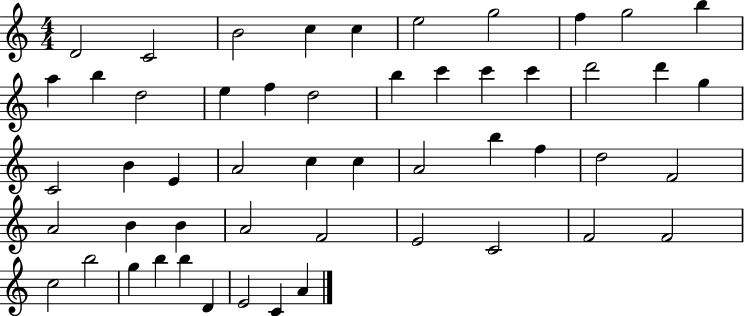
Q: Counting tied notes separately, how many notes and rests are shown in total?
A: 52